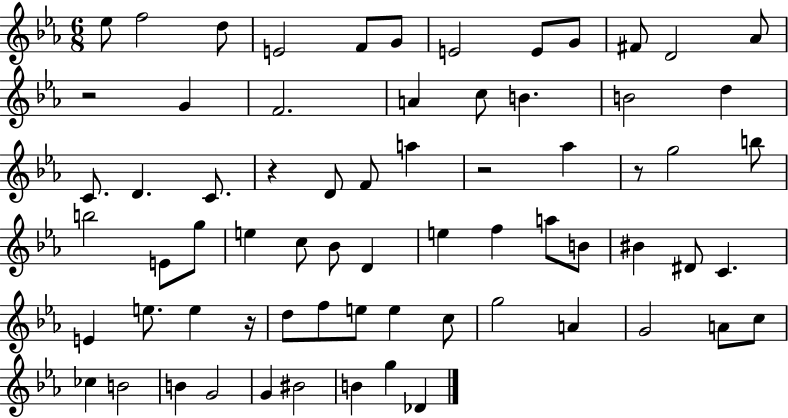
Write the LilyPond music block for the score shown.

{
  \clef treble
  \numericTimeSignature
  \time 6/8
  \key ees \major
  ees''8 f''2 d''8 | e'2 f'8 g'8 | e'2 e'8 g'8 | fis'8 d'2 aes'8 | \break r2 g'4 | f'2. | a'4 c''8 b'4. | b'2 d''4 | \break c'8. d'4. c'8. | r4 d'8 f'8 a''4 | r2 aes''4 | r8 g''2 b''8 | \break b''2 e'8 g''8 | e''4 c''8 bes'8 d'4 | e''4 f''4 a''8 b'8 | bis'4 dis'8 c'4. | \break e'4 e''8. e''4 r16 | d''8 f''8 e''8 e''4 c''8 | g''2 a'4 | g'2 a'8 c''8 | \break ces''4 b'2 | b'4 g'2 | g'4 bis'2 | b'4 g''4 des'4 | \break \bar "|."
}